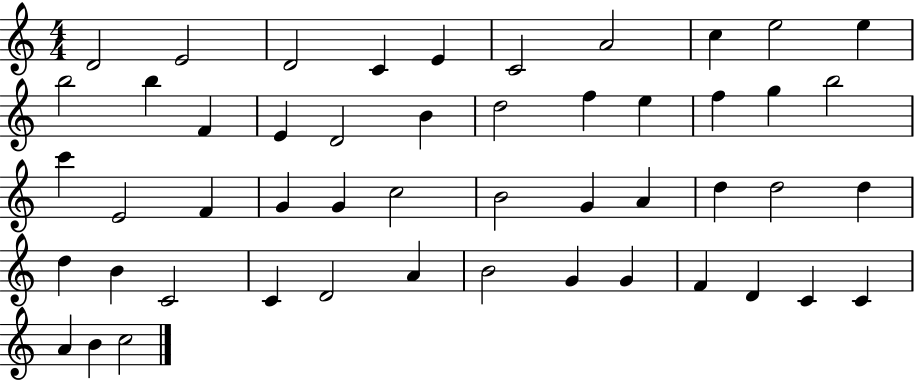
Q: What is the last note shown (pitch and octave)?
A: C5